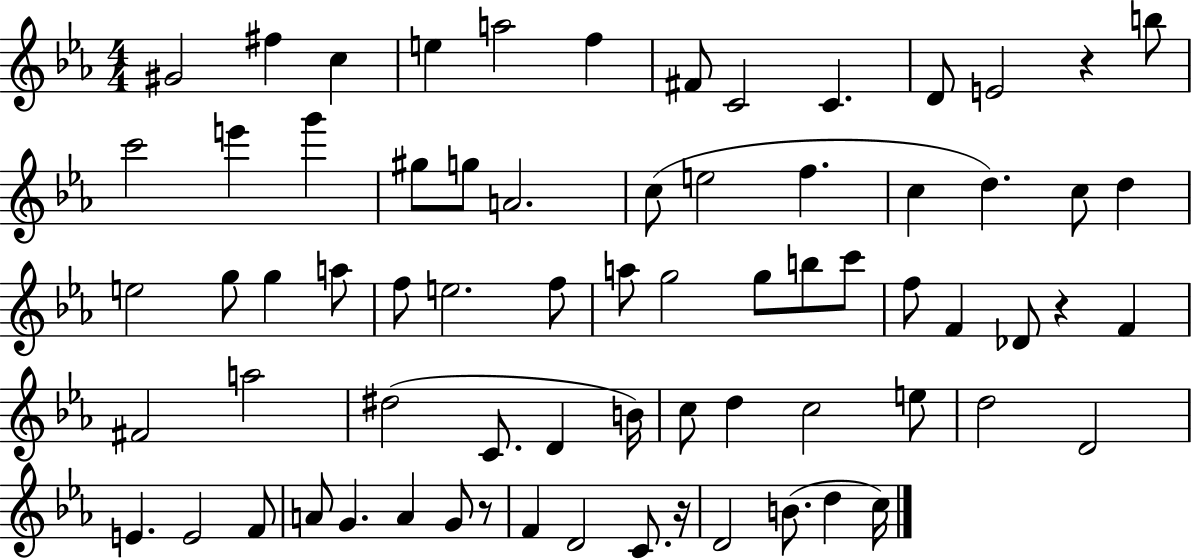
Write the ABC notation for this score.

X:1
T:
M:4/4
L:1/8
K:Eb
^G4 ^f2 c2 | =e2 =a4 f2 | ^F C4 C3 | D =E4 z2 =b |
c'4 =e'2 g'2 | ^g =g =A6 | (c =e4 f3 | c2 d3) c d2 |
=e4 g g2 =a | f =e6 f | =a g4 g =b c' | f F2 _D z2 F2 |
^F4 =a4 | (^d4 C3/2 =D2 =B/2) | c d2 c4 =e | d4 D4 |
=E3 =E4 F | =A G3 =A2 G z | F2 D4 C3/2 z/2 | D4 (=B3/2 d2 c/2) |]